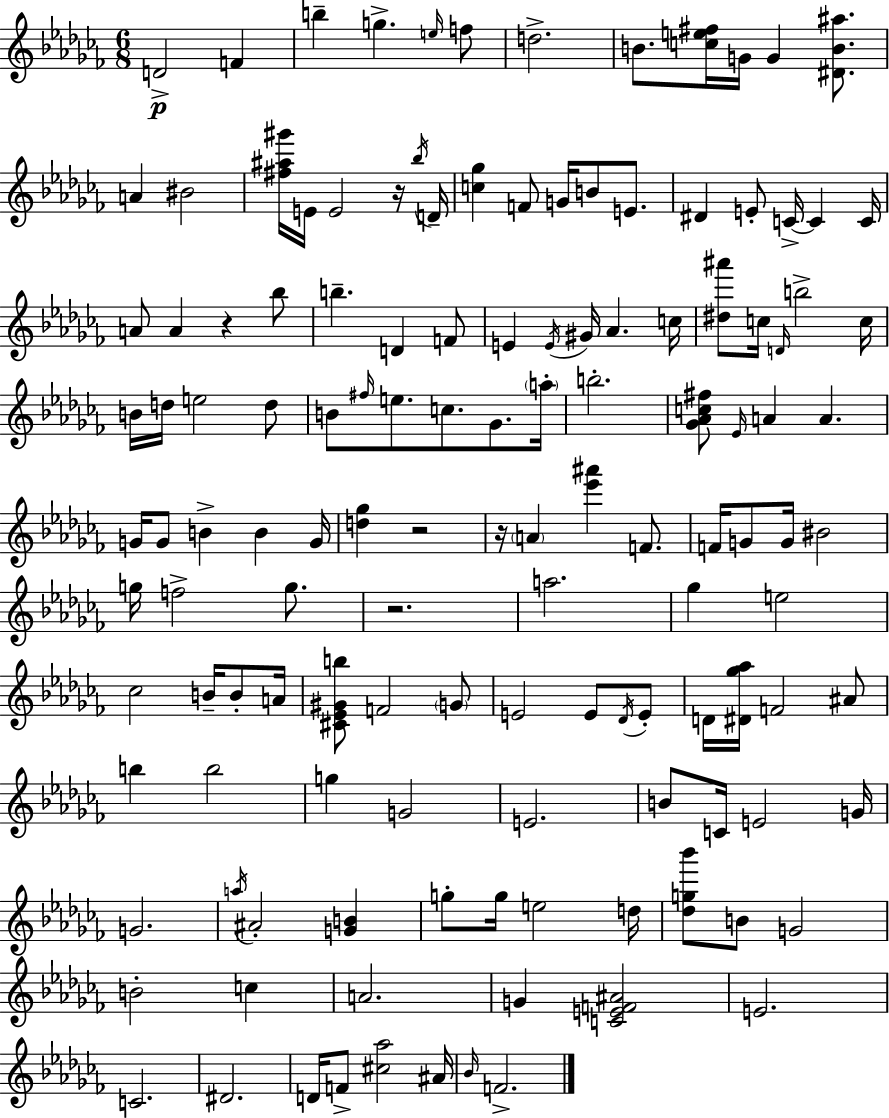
X:1
T:
M:6/8
L:1/8
K:Abm
!p!!accent!=D4 =F2 | !tenuto!=b2 !accent!=g3 {=e/2} =f | !accent!=d6 | =B3/2 [=c=e^f]/2 =G/2 =G2 [^D=B^a]3/2 |
=A2 ^B4 | [^f^a^g']/2 =E/2 =E4 z/2 {/b/2} !tenuto!=D/2 | [=cg]2 =F =G/2 =B =E3/2 | ^D2 .=E !accent!=C/2- =C2 =C/2 |
=A =A2 z2 b | !tenuto!=b3 =D2 =F | =E2 {/=E/2} ^G/2 A3 =c/2 | [^d^a'] =c/2 {=D/2} !accent!=b4 =c/2 |
=B/2 =d/2 =e4 =d | =B {^f/2} =e3/2 =c3/2 G3/2 .=a/2 | .=b6 | [GA=c^f] {E/2} =A2 =A3 |
=G/2 =G !accent!=B2 =B2 =G/2 | [=dg]2 z4 | z/2 =A2 [e'^a']2 =F3/2 | =F/2 =G =G/2 ^B4 |
=g/2 !accent!=f4 =g3/2 | z6 | =a6 | g2 =e4 |
c4 !tenuto!=B/2 .=B =A/2 | [^CE^G=b] =F4 =G | =E4 =E {/D/2} .=E | =D/2 [^Dga]/2 =F4 ^A |
=b2 =b4 | =g2 =G4 | =E6 | =B =C/2 =E4 =G/2 |
=G6 | {/=a/2} .^A4 [=G=B]2 | .=g =g/2 =e4 =d/2 | [d=gb'] =B =G4 |
.=B4 =c2 | =A6 | =G2 [=C=E=F^A]4 | =E6 |
=C6 | ^D6 | =D/2 !accent!=F [^ca]4 ^A/2 | {B/2} !accent!=F6 |]